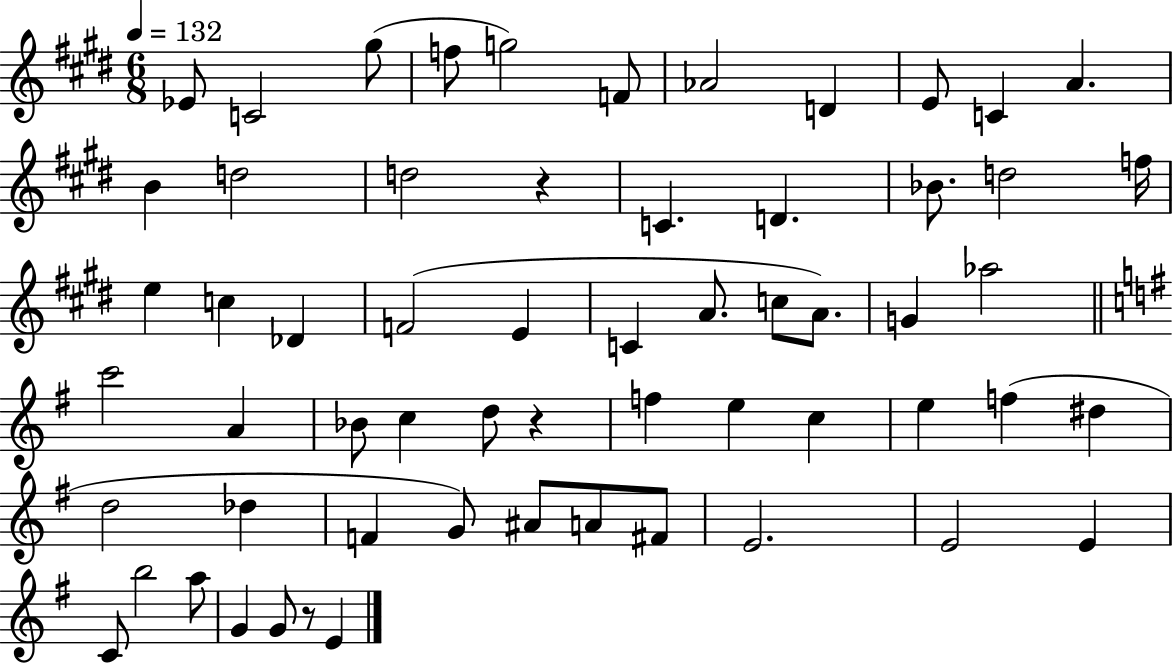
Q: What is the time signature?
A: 6/8